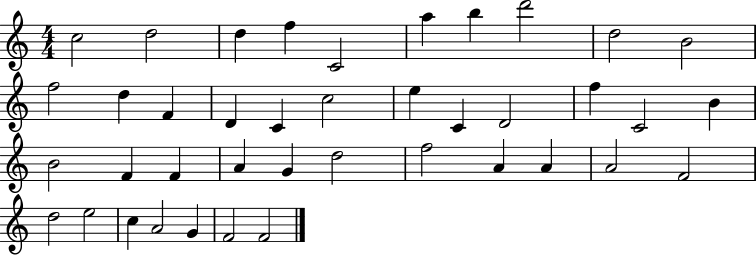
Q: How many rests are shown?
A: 0